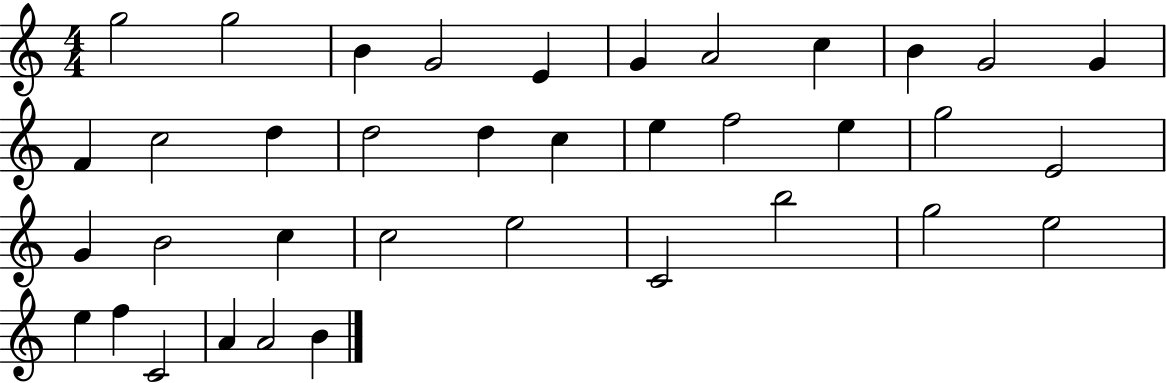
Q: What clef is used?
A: treble